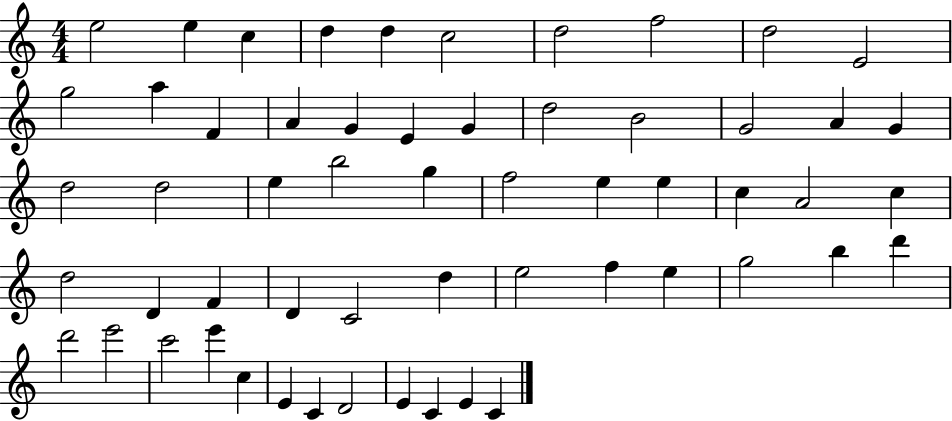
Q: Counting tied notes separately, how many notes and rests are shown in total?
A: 57